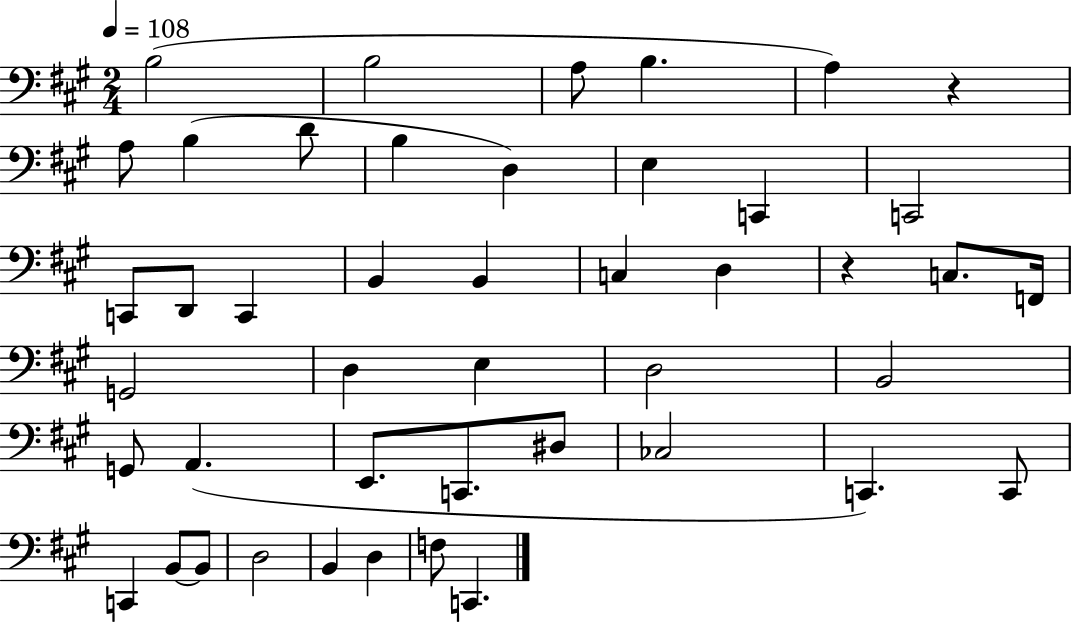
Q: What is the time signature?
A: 2/4